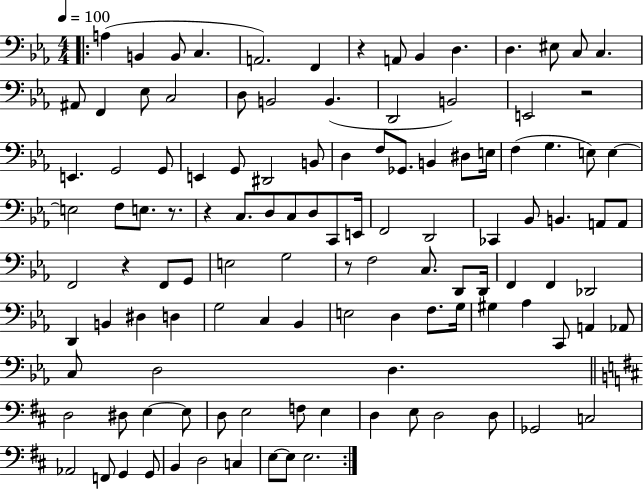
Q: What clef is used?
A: bass